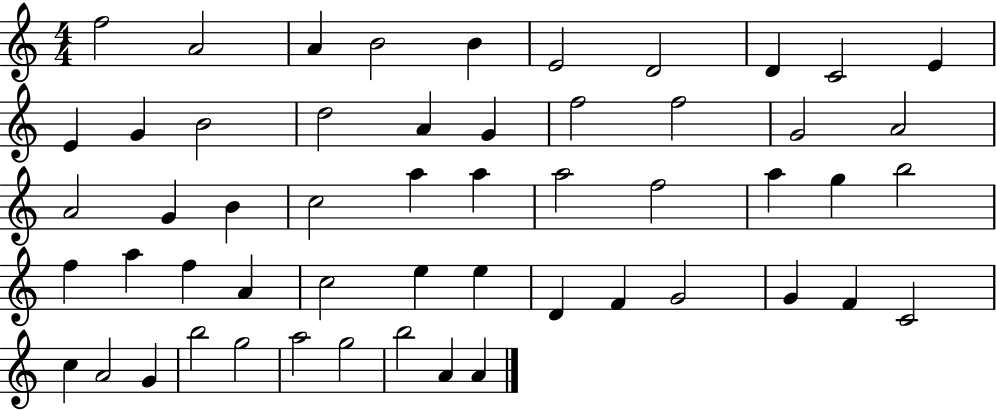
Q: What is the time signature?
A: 4/4